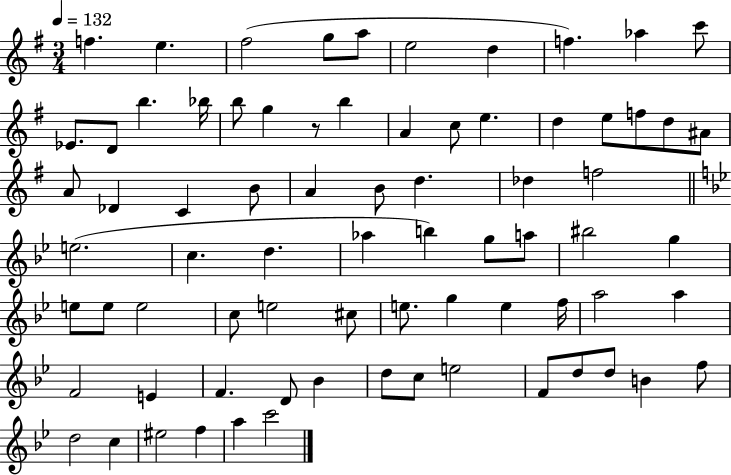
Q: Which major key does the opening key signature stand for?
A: G major